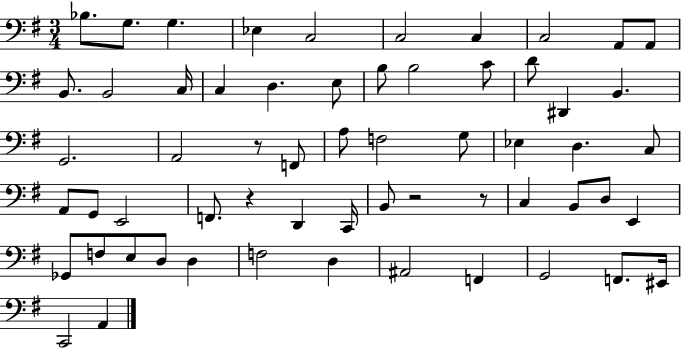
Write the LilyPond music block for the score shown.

{
  \clef bass
  \numericTimeSignature
  \time 3/4
  \key g \major
  bes8. g8. g4. | ees4 c2 | c2 c4 | c2 a,8 a,8 | \break b,8. b,2 c16 | c4 d4. e8 | b8 b2 c'8 | d'8 dis,4 b,4. | \break g,2. | a,2 r8 f,8 | a8 f2 g8 | ees4 d4. c8 | \break a,8 g,8 e,2 | f,8. r4 d,4 c,16 | b,8 r2 r8 | c4 b,8 d8 e,4 | \break ges,8 f8 e8 d8 d4 | f2 d4 | ais,2 f,4 | g,2 f,8. eis,16 | \break c,2 a,4 | \bar "|."
}